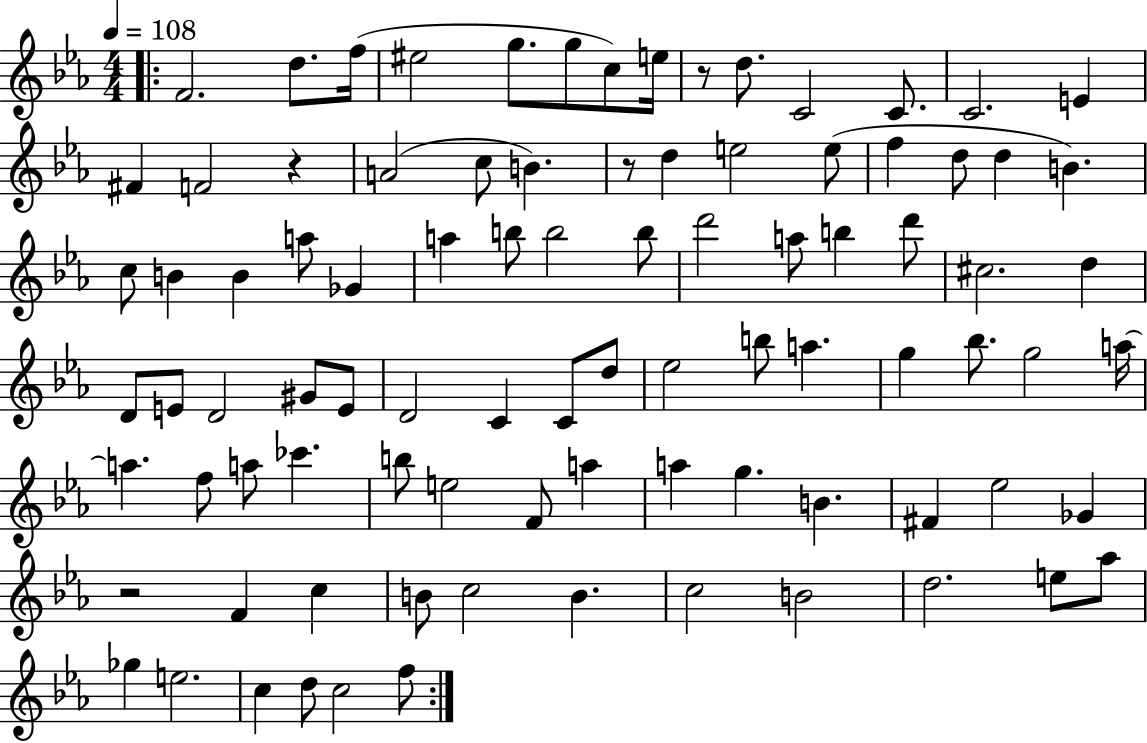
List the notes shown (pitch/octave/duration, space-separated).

F4/h. D5/e. F5/s E#5/h G5/e. G5/e C5/e E5/s R/e D5/e. C4/h C4/e. C4/h. E4/q F#4/q F4/h R/q A4/h C5/e B4/q. R/e D5/q E5/h E5/e F5/q D5/e D5/q B4/q. C5/e B4/q B4/q A5/e Gb4/q A5/q B5/e B5/h B5/e D6/h A5/e B5/q D6/e C#5/h. D5/q D4/e E4/e D4/h G#4/e E4/e D4/h C4/q C4/e D5/e Eb5/h B5/e A5/q. G5/q Bb5/e. G5/h A5/s A5/q. F5/e A5/e Cb6/q. B5/e E5/h F4/e A5/q A5/q G5/q. B4/q. F#4/q Eb5/h Gb4/q R/h F4/q C5/q B4/e C5/h B4/q. C5/h B4/h D5/h. E5/e Ab5/e Gb5/q E5/h. C5/q D5/e C5/h F5/e